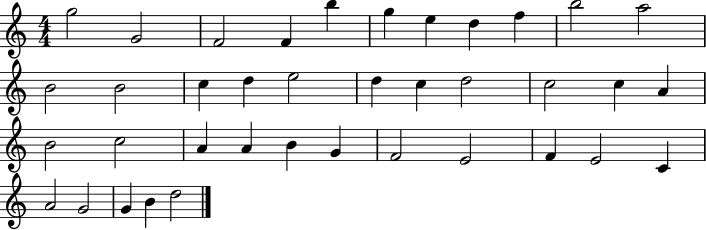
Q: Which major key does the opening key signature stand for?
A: C major